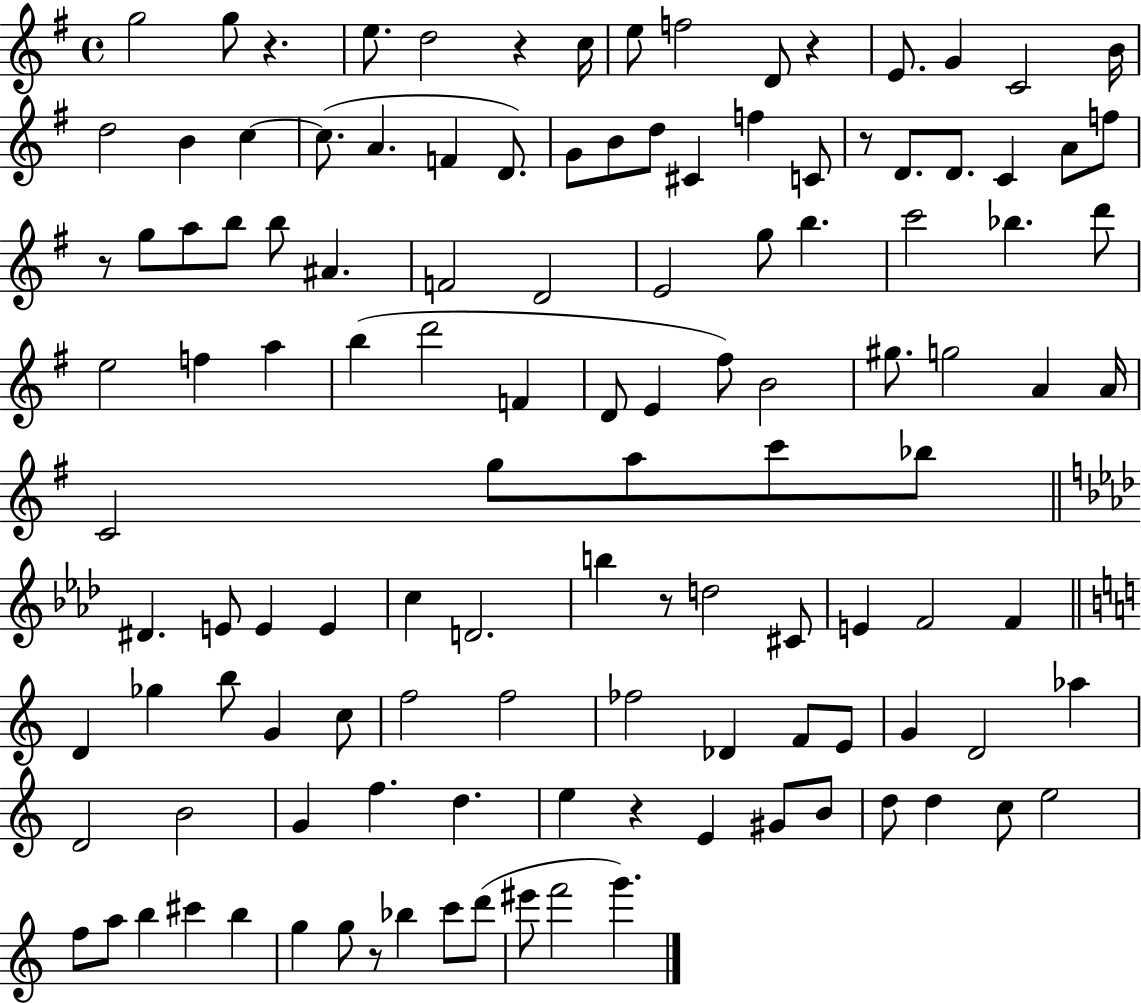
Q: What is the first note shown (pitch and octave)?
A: G5